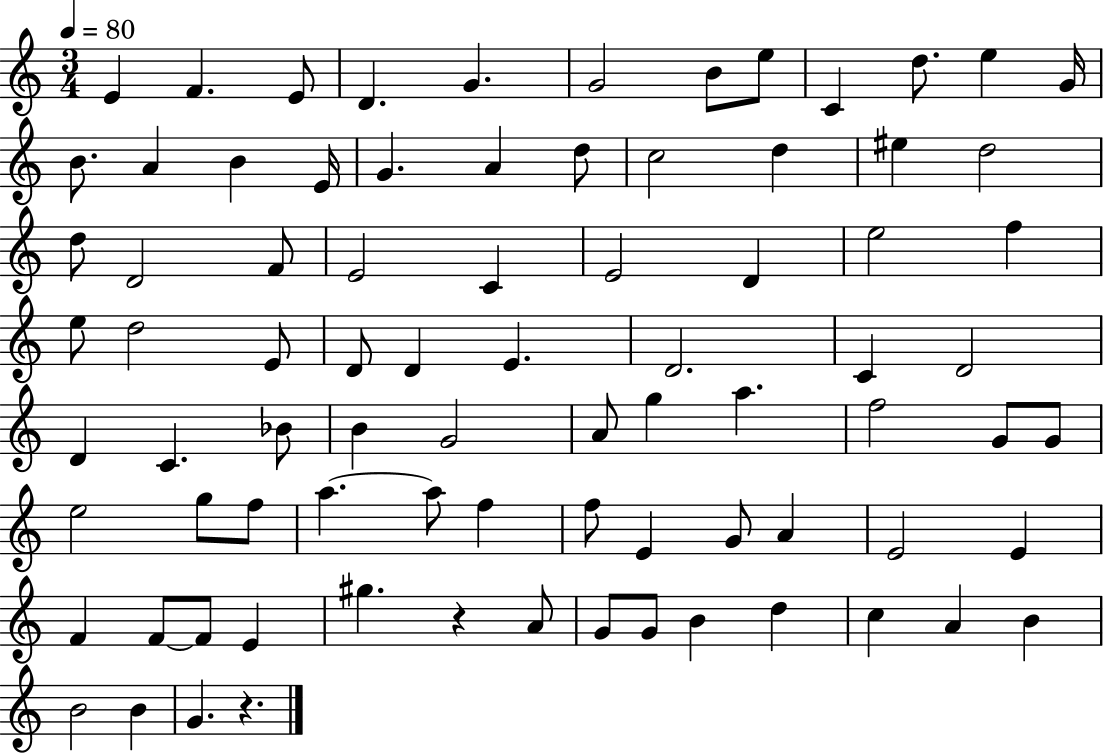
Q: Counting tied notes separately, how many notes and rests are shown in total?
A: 82